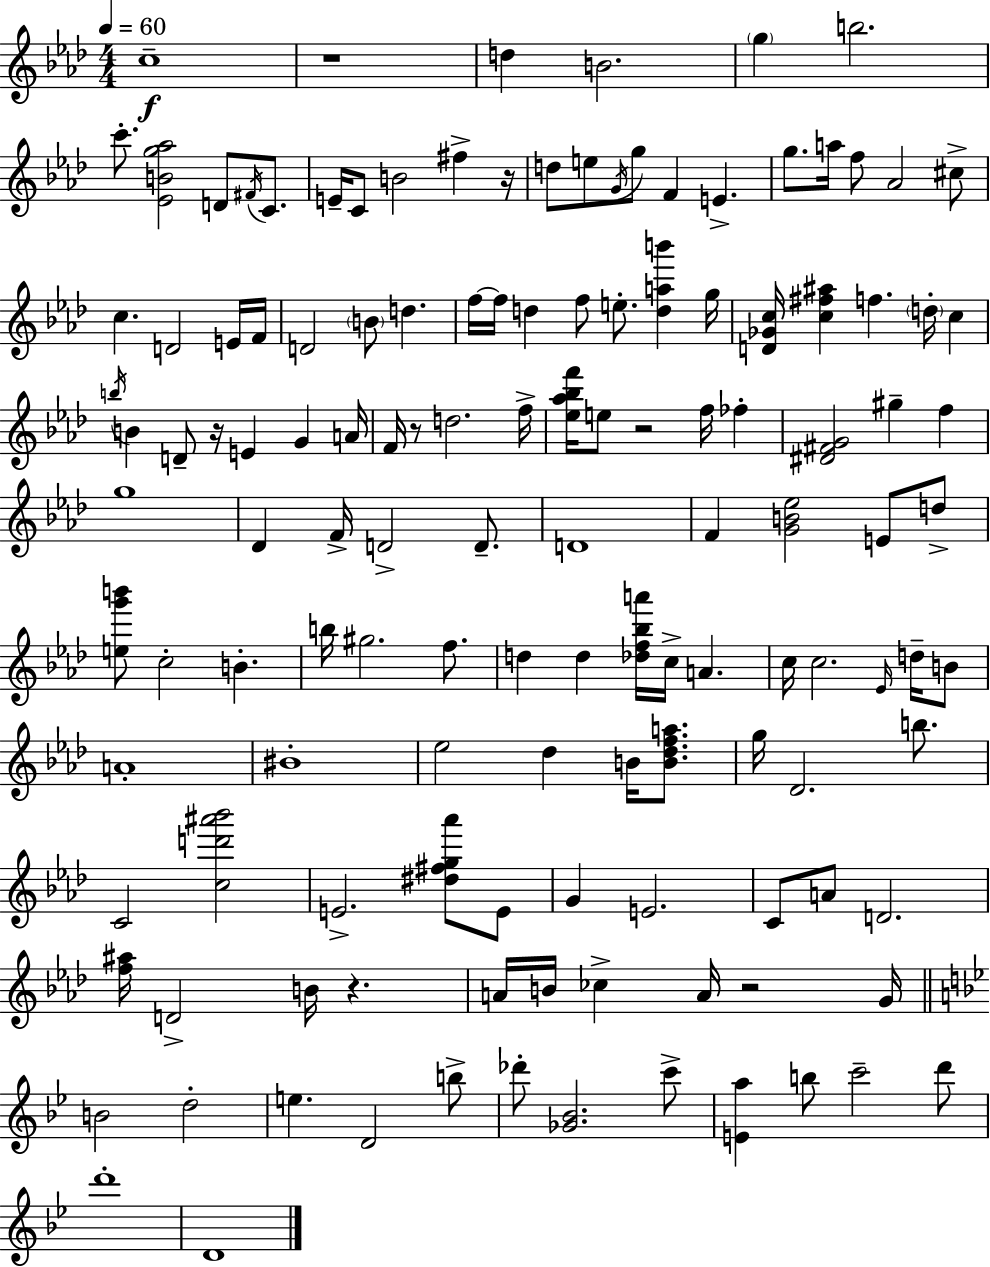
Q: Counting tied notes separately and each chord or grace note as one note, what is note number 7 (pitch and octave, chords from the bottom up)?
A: [Eb4,B4,G5,Ab5]